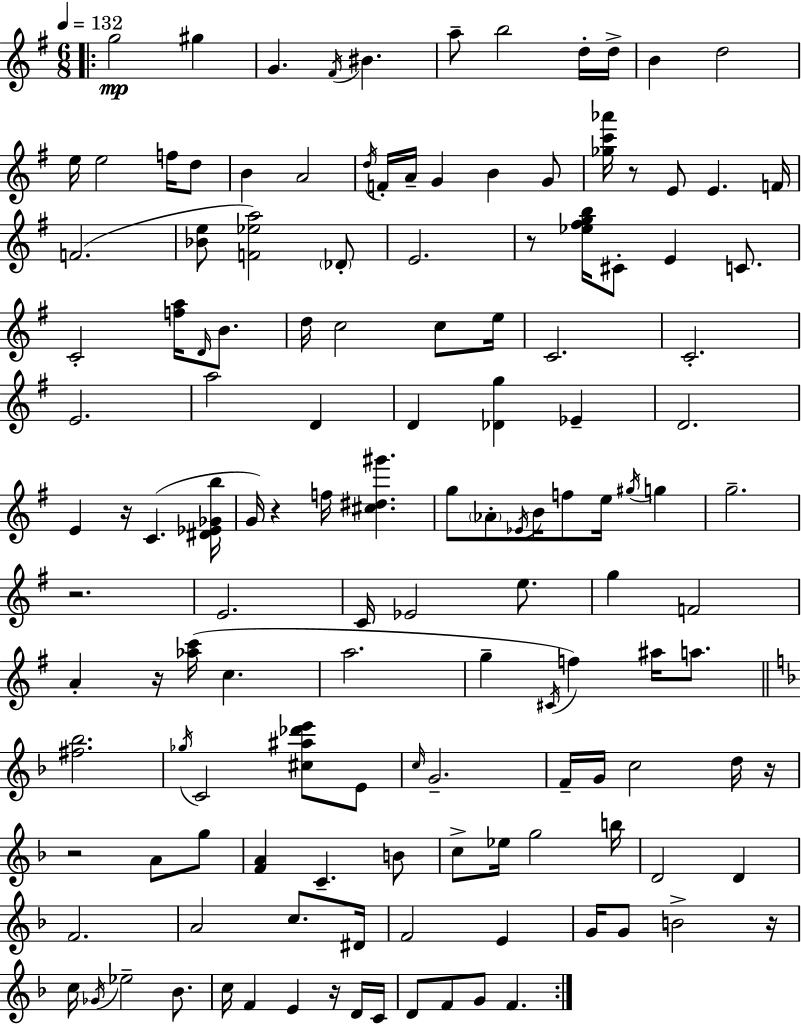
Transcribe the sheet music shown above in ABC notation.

X:1
T:
M:6/8
L:1/8
Q:1/4=132
K:G
|: !mp!g4 ^g2 | G3 {/F/2} ^B3 | !tenuto!a b4 .d/2 !accent!d/2 | B2 d4 |
e/2 e4 =f/2 d | B2 A4 | {/d/2} .=F/2 !tenuto!A/2 G2 B2 G | [_gc'_a']/2 z E E3 =F/2 |
(=F6 | [_Be] [=F_ea]4) ._D | E6 | z [_efgb]/2 .^C =E2 =C3/2 |
.C4 [=fa]/2 {D/2} B3/2 | d/2 c4 c e/2 | C6 | .C6 |
E6 | a4 D2 | D2 [_Dg]2 !tenuto!_E2 | D6 |
E2 z/2 (C3 [^D_E_Gb]/2 | G/2) z2 =f/2 [^c^d^g']3 | g ._A {/_E/2} B/2 =f =e/2 {/^g/2} =g2 | !tenuto!g6 |
z6 | E6 | C/2 _E4 =e3/2 | g2 =F4 |
.A2 z/2 ([_ac']/2 c3 | a6 | !tenuto!g2 {/^C/2} =f2) ^a/2 =a3/2 ||
K:F
[^fb]6 | {/_g/2} C4 [^c^a_d'e'] E | {c/2} !tenuto!G6 | !tenuto!F/2 G/2 c4 d/2 z/2 |
z4 A g | [FA]2 !tenuto!C3 =B | !accent!c _e/2 g4 =b/2 | D4 D2 |
F6 | A4 c3/2 ^D/2 | F4 E2 | G/2 G !accent!=B4 z/2 |
c/2 {/_G/2} !tenuto!_e4 B3/2 | c/2 F2 E2 z/2 D/2 C/2 | D F G F3 :|